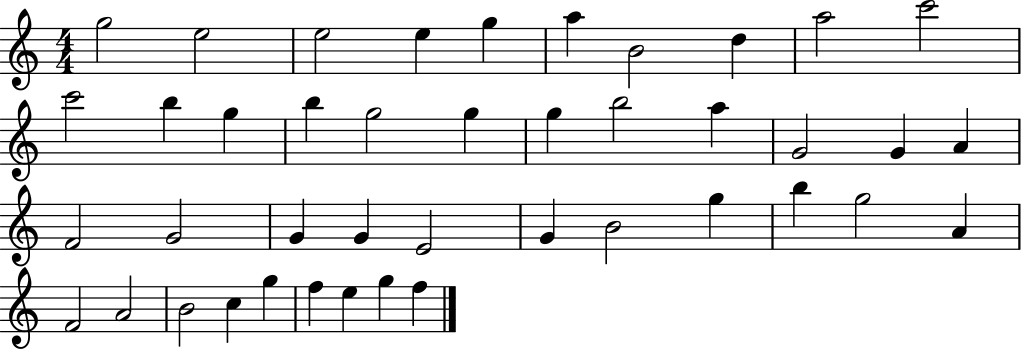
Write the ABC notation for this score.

X:1
T:
M:4/4
L:1/8
K:C
g4 e4 | e4 e2 g2 | a2 B4 d2 | a4 c'4 |
c'4 b2 g2 | b2 g4 g2 | g2 b4 a2 | G4 G2 A2 |
F4 G4 | G2 G2 E4 | G2 B4 g2 | b2 g4 A2 |
F4 A4 | B4 c2 g2 | f2 e2 g2 f2 |]